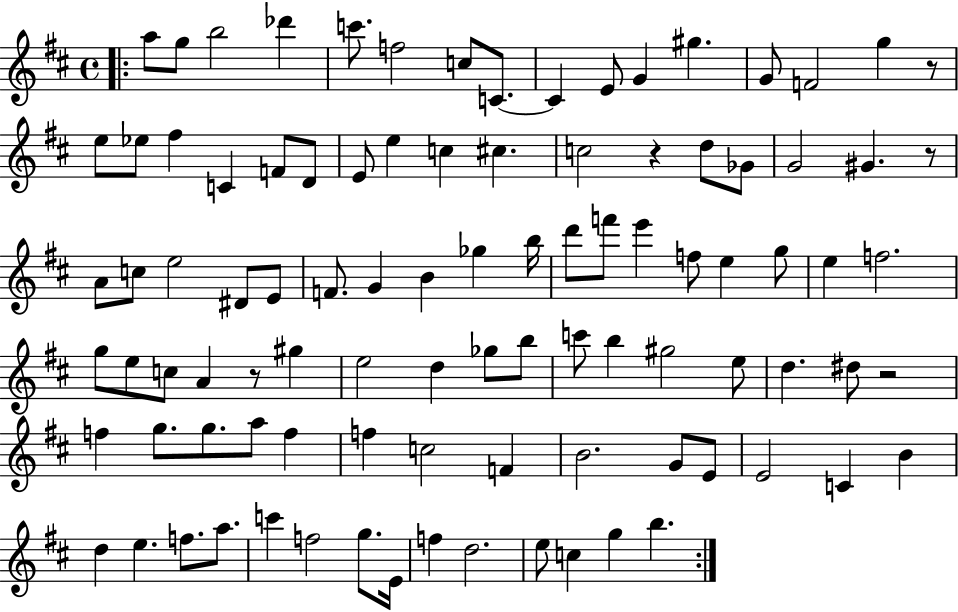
{
  \clef treble
  \time 4/4
  \defaultTimeSignature
  \key d \major
  \repeat volta 2 { \bar ".|:" a''8 g''8 b''2 des'''4 | c'''8. f''2 c''8 c'8.~ | c'4 e'8 g'4 gis''4. | g'8 f'2 g''4 r8 | \break e''8 ees''8 fis''4 c'4 f'8 d'8 | e'8 e''4 c''4 cis''4. | c''2 r4 d''8 ges'8 | g'2 gis'4. r8 | \break a'8 c''8 e''2 dis'8 e'8 | f'8. g'4 b'4 ges''4 b''16 | d'''8 f'''8 e'''4 f''8 e''4 g''8 | e''4 f''2. | \break g''8 e''8 c''8 a'4 r8 gis''4 | e''2 d''4 ges''8 b''8 | c'''8 b''4 gis''2 e''8 | d''4. dis''8 r2 | \break f''4 g''8. g''8. a''8 f''4 | f''4 c''2 f'4 | b'2. g'8 e'8 | e'2 c'4 b'4 | \break d''4 e''4. f''8. a''8. | c'''4 f''2 g''8. e'16 | f''4 d''2. | e''8 c''4 g''4 b''4. | \break }
}